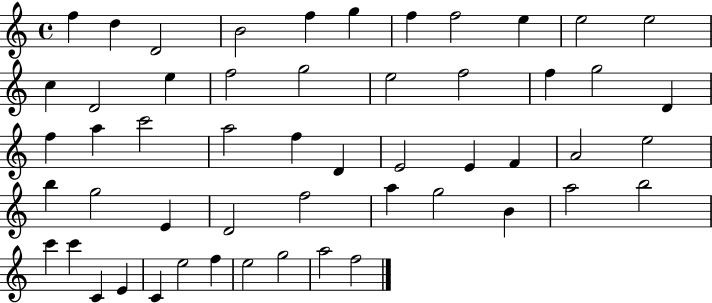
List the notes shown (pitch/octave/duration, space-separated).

F5/q D5/q D4/h B4/h F5/q G5/q F5/q F5/h E5/q E5/h E5/h C5/q D4/h E5/q F5/h G5/h E5/h F5/h F5/q G5/h D4/q F5/q A5/q C6/h A5/h F5/q D4/q E4/h E4/q F4/q A4/h E5/h B5/q G5/h E4/q D4/h F5/h A5/q G5/h B4/q A5/h B5/h C6/q C6/q C4/q E4/q C4/q E5/h F5/q E5/h G5/h A5/h F5/h